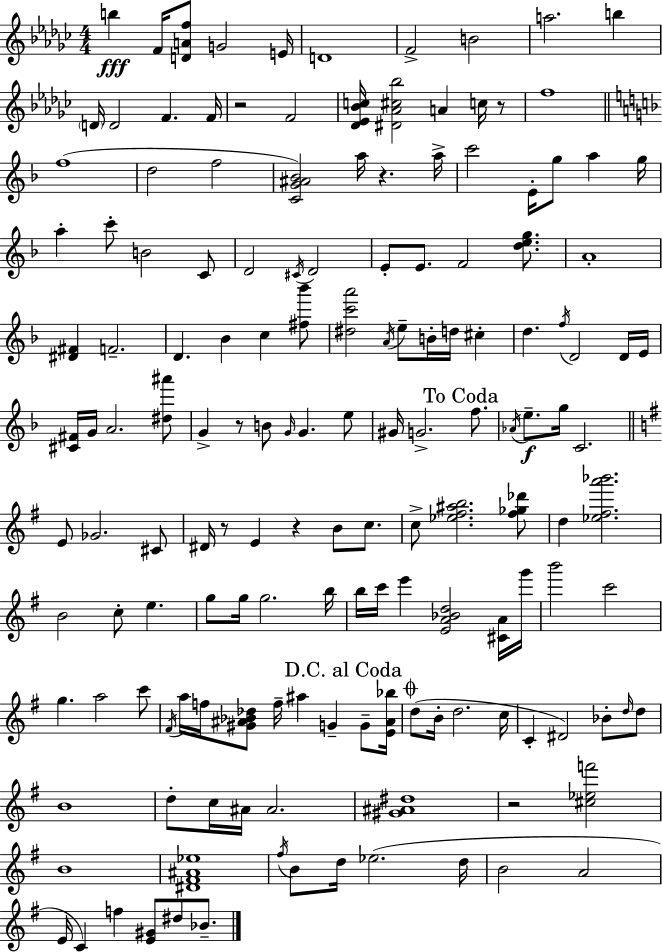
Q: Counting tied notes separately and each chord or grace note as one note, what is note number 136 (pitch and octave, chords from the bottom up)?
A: D5